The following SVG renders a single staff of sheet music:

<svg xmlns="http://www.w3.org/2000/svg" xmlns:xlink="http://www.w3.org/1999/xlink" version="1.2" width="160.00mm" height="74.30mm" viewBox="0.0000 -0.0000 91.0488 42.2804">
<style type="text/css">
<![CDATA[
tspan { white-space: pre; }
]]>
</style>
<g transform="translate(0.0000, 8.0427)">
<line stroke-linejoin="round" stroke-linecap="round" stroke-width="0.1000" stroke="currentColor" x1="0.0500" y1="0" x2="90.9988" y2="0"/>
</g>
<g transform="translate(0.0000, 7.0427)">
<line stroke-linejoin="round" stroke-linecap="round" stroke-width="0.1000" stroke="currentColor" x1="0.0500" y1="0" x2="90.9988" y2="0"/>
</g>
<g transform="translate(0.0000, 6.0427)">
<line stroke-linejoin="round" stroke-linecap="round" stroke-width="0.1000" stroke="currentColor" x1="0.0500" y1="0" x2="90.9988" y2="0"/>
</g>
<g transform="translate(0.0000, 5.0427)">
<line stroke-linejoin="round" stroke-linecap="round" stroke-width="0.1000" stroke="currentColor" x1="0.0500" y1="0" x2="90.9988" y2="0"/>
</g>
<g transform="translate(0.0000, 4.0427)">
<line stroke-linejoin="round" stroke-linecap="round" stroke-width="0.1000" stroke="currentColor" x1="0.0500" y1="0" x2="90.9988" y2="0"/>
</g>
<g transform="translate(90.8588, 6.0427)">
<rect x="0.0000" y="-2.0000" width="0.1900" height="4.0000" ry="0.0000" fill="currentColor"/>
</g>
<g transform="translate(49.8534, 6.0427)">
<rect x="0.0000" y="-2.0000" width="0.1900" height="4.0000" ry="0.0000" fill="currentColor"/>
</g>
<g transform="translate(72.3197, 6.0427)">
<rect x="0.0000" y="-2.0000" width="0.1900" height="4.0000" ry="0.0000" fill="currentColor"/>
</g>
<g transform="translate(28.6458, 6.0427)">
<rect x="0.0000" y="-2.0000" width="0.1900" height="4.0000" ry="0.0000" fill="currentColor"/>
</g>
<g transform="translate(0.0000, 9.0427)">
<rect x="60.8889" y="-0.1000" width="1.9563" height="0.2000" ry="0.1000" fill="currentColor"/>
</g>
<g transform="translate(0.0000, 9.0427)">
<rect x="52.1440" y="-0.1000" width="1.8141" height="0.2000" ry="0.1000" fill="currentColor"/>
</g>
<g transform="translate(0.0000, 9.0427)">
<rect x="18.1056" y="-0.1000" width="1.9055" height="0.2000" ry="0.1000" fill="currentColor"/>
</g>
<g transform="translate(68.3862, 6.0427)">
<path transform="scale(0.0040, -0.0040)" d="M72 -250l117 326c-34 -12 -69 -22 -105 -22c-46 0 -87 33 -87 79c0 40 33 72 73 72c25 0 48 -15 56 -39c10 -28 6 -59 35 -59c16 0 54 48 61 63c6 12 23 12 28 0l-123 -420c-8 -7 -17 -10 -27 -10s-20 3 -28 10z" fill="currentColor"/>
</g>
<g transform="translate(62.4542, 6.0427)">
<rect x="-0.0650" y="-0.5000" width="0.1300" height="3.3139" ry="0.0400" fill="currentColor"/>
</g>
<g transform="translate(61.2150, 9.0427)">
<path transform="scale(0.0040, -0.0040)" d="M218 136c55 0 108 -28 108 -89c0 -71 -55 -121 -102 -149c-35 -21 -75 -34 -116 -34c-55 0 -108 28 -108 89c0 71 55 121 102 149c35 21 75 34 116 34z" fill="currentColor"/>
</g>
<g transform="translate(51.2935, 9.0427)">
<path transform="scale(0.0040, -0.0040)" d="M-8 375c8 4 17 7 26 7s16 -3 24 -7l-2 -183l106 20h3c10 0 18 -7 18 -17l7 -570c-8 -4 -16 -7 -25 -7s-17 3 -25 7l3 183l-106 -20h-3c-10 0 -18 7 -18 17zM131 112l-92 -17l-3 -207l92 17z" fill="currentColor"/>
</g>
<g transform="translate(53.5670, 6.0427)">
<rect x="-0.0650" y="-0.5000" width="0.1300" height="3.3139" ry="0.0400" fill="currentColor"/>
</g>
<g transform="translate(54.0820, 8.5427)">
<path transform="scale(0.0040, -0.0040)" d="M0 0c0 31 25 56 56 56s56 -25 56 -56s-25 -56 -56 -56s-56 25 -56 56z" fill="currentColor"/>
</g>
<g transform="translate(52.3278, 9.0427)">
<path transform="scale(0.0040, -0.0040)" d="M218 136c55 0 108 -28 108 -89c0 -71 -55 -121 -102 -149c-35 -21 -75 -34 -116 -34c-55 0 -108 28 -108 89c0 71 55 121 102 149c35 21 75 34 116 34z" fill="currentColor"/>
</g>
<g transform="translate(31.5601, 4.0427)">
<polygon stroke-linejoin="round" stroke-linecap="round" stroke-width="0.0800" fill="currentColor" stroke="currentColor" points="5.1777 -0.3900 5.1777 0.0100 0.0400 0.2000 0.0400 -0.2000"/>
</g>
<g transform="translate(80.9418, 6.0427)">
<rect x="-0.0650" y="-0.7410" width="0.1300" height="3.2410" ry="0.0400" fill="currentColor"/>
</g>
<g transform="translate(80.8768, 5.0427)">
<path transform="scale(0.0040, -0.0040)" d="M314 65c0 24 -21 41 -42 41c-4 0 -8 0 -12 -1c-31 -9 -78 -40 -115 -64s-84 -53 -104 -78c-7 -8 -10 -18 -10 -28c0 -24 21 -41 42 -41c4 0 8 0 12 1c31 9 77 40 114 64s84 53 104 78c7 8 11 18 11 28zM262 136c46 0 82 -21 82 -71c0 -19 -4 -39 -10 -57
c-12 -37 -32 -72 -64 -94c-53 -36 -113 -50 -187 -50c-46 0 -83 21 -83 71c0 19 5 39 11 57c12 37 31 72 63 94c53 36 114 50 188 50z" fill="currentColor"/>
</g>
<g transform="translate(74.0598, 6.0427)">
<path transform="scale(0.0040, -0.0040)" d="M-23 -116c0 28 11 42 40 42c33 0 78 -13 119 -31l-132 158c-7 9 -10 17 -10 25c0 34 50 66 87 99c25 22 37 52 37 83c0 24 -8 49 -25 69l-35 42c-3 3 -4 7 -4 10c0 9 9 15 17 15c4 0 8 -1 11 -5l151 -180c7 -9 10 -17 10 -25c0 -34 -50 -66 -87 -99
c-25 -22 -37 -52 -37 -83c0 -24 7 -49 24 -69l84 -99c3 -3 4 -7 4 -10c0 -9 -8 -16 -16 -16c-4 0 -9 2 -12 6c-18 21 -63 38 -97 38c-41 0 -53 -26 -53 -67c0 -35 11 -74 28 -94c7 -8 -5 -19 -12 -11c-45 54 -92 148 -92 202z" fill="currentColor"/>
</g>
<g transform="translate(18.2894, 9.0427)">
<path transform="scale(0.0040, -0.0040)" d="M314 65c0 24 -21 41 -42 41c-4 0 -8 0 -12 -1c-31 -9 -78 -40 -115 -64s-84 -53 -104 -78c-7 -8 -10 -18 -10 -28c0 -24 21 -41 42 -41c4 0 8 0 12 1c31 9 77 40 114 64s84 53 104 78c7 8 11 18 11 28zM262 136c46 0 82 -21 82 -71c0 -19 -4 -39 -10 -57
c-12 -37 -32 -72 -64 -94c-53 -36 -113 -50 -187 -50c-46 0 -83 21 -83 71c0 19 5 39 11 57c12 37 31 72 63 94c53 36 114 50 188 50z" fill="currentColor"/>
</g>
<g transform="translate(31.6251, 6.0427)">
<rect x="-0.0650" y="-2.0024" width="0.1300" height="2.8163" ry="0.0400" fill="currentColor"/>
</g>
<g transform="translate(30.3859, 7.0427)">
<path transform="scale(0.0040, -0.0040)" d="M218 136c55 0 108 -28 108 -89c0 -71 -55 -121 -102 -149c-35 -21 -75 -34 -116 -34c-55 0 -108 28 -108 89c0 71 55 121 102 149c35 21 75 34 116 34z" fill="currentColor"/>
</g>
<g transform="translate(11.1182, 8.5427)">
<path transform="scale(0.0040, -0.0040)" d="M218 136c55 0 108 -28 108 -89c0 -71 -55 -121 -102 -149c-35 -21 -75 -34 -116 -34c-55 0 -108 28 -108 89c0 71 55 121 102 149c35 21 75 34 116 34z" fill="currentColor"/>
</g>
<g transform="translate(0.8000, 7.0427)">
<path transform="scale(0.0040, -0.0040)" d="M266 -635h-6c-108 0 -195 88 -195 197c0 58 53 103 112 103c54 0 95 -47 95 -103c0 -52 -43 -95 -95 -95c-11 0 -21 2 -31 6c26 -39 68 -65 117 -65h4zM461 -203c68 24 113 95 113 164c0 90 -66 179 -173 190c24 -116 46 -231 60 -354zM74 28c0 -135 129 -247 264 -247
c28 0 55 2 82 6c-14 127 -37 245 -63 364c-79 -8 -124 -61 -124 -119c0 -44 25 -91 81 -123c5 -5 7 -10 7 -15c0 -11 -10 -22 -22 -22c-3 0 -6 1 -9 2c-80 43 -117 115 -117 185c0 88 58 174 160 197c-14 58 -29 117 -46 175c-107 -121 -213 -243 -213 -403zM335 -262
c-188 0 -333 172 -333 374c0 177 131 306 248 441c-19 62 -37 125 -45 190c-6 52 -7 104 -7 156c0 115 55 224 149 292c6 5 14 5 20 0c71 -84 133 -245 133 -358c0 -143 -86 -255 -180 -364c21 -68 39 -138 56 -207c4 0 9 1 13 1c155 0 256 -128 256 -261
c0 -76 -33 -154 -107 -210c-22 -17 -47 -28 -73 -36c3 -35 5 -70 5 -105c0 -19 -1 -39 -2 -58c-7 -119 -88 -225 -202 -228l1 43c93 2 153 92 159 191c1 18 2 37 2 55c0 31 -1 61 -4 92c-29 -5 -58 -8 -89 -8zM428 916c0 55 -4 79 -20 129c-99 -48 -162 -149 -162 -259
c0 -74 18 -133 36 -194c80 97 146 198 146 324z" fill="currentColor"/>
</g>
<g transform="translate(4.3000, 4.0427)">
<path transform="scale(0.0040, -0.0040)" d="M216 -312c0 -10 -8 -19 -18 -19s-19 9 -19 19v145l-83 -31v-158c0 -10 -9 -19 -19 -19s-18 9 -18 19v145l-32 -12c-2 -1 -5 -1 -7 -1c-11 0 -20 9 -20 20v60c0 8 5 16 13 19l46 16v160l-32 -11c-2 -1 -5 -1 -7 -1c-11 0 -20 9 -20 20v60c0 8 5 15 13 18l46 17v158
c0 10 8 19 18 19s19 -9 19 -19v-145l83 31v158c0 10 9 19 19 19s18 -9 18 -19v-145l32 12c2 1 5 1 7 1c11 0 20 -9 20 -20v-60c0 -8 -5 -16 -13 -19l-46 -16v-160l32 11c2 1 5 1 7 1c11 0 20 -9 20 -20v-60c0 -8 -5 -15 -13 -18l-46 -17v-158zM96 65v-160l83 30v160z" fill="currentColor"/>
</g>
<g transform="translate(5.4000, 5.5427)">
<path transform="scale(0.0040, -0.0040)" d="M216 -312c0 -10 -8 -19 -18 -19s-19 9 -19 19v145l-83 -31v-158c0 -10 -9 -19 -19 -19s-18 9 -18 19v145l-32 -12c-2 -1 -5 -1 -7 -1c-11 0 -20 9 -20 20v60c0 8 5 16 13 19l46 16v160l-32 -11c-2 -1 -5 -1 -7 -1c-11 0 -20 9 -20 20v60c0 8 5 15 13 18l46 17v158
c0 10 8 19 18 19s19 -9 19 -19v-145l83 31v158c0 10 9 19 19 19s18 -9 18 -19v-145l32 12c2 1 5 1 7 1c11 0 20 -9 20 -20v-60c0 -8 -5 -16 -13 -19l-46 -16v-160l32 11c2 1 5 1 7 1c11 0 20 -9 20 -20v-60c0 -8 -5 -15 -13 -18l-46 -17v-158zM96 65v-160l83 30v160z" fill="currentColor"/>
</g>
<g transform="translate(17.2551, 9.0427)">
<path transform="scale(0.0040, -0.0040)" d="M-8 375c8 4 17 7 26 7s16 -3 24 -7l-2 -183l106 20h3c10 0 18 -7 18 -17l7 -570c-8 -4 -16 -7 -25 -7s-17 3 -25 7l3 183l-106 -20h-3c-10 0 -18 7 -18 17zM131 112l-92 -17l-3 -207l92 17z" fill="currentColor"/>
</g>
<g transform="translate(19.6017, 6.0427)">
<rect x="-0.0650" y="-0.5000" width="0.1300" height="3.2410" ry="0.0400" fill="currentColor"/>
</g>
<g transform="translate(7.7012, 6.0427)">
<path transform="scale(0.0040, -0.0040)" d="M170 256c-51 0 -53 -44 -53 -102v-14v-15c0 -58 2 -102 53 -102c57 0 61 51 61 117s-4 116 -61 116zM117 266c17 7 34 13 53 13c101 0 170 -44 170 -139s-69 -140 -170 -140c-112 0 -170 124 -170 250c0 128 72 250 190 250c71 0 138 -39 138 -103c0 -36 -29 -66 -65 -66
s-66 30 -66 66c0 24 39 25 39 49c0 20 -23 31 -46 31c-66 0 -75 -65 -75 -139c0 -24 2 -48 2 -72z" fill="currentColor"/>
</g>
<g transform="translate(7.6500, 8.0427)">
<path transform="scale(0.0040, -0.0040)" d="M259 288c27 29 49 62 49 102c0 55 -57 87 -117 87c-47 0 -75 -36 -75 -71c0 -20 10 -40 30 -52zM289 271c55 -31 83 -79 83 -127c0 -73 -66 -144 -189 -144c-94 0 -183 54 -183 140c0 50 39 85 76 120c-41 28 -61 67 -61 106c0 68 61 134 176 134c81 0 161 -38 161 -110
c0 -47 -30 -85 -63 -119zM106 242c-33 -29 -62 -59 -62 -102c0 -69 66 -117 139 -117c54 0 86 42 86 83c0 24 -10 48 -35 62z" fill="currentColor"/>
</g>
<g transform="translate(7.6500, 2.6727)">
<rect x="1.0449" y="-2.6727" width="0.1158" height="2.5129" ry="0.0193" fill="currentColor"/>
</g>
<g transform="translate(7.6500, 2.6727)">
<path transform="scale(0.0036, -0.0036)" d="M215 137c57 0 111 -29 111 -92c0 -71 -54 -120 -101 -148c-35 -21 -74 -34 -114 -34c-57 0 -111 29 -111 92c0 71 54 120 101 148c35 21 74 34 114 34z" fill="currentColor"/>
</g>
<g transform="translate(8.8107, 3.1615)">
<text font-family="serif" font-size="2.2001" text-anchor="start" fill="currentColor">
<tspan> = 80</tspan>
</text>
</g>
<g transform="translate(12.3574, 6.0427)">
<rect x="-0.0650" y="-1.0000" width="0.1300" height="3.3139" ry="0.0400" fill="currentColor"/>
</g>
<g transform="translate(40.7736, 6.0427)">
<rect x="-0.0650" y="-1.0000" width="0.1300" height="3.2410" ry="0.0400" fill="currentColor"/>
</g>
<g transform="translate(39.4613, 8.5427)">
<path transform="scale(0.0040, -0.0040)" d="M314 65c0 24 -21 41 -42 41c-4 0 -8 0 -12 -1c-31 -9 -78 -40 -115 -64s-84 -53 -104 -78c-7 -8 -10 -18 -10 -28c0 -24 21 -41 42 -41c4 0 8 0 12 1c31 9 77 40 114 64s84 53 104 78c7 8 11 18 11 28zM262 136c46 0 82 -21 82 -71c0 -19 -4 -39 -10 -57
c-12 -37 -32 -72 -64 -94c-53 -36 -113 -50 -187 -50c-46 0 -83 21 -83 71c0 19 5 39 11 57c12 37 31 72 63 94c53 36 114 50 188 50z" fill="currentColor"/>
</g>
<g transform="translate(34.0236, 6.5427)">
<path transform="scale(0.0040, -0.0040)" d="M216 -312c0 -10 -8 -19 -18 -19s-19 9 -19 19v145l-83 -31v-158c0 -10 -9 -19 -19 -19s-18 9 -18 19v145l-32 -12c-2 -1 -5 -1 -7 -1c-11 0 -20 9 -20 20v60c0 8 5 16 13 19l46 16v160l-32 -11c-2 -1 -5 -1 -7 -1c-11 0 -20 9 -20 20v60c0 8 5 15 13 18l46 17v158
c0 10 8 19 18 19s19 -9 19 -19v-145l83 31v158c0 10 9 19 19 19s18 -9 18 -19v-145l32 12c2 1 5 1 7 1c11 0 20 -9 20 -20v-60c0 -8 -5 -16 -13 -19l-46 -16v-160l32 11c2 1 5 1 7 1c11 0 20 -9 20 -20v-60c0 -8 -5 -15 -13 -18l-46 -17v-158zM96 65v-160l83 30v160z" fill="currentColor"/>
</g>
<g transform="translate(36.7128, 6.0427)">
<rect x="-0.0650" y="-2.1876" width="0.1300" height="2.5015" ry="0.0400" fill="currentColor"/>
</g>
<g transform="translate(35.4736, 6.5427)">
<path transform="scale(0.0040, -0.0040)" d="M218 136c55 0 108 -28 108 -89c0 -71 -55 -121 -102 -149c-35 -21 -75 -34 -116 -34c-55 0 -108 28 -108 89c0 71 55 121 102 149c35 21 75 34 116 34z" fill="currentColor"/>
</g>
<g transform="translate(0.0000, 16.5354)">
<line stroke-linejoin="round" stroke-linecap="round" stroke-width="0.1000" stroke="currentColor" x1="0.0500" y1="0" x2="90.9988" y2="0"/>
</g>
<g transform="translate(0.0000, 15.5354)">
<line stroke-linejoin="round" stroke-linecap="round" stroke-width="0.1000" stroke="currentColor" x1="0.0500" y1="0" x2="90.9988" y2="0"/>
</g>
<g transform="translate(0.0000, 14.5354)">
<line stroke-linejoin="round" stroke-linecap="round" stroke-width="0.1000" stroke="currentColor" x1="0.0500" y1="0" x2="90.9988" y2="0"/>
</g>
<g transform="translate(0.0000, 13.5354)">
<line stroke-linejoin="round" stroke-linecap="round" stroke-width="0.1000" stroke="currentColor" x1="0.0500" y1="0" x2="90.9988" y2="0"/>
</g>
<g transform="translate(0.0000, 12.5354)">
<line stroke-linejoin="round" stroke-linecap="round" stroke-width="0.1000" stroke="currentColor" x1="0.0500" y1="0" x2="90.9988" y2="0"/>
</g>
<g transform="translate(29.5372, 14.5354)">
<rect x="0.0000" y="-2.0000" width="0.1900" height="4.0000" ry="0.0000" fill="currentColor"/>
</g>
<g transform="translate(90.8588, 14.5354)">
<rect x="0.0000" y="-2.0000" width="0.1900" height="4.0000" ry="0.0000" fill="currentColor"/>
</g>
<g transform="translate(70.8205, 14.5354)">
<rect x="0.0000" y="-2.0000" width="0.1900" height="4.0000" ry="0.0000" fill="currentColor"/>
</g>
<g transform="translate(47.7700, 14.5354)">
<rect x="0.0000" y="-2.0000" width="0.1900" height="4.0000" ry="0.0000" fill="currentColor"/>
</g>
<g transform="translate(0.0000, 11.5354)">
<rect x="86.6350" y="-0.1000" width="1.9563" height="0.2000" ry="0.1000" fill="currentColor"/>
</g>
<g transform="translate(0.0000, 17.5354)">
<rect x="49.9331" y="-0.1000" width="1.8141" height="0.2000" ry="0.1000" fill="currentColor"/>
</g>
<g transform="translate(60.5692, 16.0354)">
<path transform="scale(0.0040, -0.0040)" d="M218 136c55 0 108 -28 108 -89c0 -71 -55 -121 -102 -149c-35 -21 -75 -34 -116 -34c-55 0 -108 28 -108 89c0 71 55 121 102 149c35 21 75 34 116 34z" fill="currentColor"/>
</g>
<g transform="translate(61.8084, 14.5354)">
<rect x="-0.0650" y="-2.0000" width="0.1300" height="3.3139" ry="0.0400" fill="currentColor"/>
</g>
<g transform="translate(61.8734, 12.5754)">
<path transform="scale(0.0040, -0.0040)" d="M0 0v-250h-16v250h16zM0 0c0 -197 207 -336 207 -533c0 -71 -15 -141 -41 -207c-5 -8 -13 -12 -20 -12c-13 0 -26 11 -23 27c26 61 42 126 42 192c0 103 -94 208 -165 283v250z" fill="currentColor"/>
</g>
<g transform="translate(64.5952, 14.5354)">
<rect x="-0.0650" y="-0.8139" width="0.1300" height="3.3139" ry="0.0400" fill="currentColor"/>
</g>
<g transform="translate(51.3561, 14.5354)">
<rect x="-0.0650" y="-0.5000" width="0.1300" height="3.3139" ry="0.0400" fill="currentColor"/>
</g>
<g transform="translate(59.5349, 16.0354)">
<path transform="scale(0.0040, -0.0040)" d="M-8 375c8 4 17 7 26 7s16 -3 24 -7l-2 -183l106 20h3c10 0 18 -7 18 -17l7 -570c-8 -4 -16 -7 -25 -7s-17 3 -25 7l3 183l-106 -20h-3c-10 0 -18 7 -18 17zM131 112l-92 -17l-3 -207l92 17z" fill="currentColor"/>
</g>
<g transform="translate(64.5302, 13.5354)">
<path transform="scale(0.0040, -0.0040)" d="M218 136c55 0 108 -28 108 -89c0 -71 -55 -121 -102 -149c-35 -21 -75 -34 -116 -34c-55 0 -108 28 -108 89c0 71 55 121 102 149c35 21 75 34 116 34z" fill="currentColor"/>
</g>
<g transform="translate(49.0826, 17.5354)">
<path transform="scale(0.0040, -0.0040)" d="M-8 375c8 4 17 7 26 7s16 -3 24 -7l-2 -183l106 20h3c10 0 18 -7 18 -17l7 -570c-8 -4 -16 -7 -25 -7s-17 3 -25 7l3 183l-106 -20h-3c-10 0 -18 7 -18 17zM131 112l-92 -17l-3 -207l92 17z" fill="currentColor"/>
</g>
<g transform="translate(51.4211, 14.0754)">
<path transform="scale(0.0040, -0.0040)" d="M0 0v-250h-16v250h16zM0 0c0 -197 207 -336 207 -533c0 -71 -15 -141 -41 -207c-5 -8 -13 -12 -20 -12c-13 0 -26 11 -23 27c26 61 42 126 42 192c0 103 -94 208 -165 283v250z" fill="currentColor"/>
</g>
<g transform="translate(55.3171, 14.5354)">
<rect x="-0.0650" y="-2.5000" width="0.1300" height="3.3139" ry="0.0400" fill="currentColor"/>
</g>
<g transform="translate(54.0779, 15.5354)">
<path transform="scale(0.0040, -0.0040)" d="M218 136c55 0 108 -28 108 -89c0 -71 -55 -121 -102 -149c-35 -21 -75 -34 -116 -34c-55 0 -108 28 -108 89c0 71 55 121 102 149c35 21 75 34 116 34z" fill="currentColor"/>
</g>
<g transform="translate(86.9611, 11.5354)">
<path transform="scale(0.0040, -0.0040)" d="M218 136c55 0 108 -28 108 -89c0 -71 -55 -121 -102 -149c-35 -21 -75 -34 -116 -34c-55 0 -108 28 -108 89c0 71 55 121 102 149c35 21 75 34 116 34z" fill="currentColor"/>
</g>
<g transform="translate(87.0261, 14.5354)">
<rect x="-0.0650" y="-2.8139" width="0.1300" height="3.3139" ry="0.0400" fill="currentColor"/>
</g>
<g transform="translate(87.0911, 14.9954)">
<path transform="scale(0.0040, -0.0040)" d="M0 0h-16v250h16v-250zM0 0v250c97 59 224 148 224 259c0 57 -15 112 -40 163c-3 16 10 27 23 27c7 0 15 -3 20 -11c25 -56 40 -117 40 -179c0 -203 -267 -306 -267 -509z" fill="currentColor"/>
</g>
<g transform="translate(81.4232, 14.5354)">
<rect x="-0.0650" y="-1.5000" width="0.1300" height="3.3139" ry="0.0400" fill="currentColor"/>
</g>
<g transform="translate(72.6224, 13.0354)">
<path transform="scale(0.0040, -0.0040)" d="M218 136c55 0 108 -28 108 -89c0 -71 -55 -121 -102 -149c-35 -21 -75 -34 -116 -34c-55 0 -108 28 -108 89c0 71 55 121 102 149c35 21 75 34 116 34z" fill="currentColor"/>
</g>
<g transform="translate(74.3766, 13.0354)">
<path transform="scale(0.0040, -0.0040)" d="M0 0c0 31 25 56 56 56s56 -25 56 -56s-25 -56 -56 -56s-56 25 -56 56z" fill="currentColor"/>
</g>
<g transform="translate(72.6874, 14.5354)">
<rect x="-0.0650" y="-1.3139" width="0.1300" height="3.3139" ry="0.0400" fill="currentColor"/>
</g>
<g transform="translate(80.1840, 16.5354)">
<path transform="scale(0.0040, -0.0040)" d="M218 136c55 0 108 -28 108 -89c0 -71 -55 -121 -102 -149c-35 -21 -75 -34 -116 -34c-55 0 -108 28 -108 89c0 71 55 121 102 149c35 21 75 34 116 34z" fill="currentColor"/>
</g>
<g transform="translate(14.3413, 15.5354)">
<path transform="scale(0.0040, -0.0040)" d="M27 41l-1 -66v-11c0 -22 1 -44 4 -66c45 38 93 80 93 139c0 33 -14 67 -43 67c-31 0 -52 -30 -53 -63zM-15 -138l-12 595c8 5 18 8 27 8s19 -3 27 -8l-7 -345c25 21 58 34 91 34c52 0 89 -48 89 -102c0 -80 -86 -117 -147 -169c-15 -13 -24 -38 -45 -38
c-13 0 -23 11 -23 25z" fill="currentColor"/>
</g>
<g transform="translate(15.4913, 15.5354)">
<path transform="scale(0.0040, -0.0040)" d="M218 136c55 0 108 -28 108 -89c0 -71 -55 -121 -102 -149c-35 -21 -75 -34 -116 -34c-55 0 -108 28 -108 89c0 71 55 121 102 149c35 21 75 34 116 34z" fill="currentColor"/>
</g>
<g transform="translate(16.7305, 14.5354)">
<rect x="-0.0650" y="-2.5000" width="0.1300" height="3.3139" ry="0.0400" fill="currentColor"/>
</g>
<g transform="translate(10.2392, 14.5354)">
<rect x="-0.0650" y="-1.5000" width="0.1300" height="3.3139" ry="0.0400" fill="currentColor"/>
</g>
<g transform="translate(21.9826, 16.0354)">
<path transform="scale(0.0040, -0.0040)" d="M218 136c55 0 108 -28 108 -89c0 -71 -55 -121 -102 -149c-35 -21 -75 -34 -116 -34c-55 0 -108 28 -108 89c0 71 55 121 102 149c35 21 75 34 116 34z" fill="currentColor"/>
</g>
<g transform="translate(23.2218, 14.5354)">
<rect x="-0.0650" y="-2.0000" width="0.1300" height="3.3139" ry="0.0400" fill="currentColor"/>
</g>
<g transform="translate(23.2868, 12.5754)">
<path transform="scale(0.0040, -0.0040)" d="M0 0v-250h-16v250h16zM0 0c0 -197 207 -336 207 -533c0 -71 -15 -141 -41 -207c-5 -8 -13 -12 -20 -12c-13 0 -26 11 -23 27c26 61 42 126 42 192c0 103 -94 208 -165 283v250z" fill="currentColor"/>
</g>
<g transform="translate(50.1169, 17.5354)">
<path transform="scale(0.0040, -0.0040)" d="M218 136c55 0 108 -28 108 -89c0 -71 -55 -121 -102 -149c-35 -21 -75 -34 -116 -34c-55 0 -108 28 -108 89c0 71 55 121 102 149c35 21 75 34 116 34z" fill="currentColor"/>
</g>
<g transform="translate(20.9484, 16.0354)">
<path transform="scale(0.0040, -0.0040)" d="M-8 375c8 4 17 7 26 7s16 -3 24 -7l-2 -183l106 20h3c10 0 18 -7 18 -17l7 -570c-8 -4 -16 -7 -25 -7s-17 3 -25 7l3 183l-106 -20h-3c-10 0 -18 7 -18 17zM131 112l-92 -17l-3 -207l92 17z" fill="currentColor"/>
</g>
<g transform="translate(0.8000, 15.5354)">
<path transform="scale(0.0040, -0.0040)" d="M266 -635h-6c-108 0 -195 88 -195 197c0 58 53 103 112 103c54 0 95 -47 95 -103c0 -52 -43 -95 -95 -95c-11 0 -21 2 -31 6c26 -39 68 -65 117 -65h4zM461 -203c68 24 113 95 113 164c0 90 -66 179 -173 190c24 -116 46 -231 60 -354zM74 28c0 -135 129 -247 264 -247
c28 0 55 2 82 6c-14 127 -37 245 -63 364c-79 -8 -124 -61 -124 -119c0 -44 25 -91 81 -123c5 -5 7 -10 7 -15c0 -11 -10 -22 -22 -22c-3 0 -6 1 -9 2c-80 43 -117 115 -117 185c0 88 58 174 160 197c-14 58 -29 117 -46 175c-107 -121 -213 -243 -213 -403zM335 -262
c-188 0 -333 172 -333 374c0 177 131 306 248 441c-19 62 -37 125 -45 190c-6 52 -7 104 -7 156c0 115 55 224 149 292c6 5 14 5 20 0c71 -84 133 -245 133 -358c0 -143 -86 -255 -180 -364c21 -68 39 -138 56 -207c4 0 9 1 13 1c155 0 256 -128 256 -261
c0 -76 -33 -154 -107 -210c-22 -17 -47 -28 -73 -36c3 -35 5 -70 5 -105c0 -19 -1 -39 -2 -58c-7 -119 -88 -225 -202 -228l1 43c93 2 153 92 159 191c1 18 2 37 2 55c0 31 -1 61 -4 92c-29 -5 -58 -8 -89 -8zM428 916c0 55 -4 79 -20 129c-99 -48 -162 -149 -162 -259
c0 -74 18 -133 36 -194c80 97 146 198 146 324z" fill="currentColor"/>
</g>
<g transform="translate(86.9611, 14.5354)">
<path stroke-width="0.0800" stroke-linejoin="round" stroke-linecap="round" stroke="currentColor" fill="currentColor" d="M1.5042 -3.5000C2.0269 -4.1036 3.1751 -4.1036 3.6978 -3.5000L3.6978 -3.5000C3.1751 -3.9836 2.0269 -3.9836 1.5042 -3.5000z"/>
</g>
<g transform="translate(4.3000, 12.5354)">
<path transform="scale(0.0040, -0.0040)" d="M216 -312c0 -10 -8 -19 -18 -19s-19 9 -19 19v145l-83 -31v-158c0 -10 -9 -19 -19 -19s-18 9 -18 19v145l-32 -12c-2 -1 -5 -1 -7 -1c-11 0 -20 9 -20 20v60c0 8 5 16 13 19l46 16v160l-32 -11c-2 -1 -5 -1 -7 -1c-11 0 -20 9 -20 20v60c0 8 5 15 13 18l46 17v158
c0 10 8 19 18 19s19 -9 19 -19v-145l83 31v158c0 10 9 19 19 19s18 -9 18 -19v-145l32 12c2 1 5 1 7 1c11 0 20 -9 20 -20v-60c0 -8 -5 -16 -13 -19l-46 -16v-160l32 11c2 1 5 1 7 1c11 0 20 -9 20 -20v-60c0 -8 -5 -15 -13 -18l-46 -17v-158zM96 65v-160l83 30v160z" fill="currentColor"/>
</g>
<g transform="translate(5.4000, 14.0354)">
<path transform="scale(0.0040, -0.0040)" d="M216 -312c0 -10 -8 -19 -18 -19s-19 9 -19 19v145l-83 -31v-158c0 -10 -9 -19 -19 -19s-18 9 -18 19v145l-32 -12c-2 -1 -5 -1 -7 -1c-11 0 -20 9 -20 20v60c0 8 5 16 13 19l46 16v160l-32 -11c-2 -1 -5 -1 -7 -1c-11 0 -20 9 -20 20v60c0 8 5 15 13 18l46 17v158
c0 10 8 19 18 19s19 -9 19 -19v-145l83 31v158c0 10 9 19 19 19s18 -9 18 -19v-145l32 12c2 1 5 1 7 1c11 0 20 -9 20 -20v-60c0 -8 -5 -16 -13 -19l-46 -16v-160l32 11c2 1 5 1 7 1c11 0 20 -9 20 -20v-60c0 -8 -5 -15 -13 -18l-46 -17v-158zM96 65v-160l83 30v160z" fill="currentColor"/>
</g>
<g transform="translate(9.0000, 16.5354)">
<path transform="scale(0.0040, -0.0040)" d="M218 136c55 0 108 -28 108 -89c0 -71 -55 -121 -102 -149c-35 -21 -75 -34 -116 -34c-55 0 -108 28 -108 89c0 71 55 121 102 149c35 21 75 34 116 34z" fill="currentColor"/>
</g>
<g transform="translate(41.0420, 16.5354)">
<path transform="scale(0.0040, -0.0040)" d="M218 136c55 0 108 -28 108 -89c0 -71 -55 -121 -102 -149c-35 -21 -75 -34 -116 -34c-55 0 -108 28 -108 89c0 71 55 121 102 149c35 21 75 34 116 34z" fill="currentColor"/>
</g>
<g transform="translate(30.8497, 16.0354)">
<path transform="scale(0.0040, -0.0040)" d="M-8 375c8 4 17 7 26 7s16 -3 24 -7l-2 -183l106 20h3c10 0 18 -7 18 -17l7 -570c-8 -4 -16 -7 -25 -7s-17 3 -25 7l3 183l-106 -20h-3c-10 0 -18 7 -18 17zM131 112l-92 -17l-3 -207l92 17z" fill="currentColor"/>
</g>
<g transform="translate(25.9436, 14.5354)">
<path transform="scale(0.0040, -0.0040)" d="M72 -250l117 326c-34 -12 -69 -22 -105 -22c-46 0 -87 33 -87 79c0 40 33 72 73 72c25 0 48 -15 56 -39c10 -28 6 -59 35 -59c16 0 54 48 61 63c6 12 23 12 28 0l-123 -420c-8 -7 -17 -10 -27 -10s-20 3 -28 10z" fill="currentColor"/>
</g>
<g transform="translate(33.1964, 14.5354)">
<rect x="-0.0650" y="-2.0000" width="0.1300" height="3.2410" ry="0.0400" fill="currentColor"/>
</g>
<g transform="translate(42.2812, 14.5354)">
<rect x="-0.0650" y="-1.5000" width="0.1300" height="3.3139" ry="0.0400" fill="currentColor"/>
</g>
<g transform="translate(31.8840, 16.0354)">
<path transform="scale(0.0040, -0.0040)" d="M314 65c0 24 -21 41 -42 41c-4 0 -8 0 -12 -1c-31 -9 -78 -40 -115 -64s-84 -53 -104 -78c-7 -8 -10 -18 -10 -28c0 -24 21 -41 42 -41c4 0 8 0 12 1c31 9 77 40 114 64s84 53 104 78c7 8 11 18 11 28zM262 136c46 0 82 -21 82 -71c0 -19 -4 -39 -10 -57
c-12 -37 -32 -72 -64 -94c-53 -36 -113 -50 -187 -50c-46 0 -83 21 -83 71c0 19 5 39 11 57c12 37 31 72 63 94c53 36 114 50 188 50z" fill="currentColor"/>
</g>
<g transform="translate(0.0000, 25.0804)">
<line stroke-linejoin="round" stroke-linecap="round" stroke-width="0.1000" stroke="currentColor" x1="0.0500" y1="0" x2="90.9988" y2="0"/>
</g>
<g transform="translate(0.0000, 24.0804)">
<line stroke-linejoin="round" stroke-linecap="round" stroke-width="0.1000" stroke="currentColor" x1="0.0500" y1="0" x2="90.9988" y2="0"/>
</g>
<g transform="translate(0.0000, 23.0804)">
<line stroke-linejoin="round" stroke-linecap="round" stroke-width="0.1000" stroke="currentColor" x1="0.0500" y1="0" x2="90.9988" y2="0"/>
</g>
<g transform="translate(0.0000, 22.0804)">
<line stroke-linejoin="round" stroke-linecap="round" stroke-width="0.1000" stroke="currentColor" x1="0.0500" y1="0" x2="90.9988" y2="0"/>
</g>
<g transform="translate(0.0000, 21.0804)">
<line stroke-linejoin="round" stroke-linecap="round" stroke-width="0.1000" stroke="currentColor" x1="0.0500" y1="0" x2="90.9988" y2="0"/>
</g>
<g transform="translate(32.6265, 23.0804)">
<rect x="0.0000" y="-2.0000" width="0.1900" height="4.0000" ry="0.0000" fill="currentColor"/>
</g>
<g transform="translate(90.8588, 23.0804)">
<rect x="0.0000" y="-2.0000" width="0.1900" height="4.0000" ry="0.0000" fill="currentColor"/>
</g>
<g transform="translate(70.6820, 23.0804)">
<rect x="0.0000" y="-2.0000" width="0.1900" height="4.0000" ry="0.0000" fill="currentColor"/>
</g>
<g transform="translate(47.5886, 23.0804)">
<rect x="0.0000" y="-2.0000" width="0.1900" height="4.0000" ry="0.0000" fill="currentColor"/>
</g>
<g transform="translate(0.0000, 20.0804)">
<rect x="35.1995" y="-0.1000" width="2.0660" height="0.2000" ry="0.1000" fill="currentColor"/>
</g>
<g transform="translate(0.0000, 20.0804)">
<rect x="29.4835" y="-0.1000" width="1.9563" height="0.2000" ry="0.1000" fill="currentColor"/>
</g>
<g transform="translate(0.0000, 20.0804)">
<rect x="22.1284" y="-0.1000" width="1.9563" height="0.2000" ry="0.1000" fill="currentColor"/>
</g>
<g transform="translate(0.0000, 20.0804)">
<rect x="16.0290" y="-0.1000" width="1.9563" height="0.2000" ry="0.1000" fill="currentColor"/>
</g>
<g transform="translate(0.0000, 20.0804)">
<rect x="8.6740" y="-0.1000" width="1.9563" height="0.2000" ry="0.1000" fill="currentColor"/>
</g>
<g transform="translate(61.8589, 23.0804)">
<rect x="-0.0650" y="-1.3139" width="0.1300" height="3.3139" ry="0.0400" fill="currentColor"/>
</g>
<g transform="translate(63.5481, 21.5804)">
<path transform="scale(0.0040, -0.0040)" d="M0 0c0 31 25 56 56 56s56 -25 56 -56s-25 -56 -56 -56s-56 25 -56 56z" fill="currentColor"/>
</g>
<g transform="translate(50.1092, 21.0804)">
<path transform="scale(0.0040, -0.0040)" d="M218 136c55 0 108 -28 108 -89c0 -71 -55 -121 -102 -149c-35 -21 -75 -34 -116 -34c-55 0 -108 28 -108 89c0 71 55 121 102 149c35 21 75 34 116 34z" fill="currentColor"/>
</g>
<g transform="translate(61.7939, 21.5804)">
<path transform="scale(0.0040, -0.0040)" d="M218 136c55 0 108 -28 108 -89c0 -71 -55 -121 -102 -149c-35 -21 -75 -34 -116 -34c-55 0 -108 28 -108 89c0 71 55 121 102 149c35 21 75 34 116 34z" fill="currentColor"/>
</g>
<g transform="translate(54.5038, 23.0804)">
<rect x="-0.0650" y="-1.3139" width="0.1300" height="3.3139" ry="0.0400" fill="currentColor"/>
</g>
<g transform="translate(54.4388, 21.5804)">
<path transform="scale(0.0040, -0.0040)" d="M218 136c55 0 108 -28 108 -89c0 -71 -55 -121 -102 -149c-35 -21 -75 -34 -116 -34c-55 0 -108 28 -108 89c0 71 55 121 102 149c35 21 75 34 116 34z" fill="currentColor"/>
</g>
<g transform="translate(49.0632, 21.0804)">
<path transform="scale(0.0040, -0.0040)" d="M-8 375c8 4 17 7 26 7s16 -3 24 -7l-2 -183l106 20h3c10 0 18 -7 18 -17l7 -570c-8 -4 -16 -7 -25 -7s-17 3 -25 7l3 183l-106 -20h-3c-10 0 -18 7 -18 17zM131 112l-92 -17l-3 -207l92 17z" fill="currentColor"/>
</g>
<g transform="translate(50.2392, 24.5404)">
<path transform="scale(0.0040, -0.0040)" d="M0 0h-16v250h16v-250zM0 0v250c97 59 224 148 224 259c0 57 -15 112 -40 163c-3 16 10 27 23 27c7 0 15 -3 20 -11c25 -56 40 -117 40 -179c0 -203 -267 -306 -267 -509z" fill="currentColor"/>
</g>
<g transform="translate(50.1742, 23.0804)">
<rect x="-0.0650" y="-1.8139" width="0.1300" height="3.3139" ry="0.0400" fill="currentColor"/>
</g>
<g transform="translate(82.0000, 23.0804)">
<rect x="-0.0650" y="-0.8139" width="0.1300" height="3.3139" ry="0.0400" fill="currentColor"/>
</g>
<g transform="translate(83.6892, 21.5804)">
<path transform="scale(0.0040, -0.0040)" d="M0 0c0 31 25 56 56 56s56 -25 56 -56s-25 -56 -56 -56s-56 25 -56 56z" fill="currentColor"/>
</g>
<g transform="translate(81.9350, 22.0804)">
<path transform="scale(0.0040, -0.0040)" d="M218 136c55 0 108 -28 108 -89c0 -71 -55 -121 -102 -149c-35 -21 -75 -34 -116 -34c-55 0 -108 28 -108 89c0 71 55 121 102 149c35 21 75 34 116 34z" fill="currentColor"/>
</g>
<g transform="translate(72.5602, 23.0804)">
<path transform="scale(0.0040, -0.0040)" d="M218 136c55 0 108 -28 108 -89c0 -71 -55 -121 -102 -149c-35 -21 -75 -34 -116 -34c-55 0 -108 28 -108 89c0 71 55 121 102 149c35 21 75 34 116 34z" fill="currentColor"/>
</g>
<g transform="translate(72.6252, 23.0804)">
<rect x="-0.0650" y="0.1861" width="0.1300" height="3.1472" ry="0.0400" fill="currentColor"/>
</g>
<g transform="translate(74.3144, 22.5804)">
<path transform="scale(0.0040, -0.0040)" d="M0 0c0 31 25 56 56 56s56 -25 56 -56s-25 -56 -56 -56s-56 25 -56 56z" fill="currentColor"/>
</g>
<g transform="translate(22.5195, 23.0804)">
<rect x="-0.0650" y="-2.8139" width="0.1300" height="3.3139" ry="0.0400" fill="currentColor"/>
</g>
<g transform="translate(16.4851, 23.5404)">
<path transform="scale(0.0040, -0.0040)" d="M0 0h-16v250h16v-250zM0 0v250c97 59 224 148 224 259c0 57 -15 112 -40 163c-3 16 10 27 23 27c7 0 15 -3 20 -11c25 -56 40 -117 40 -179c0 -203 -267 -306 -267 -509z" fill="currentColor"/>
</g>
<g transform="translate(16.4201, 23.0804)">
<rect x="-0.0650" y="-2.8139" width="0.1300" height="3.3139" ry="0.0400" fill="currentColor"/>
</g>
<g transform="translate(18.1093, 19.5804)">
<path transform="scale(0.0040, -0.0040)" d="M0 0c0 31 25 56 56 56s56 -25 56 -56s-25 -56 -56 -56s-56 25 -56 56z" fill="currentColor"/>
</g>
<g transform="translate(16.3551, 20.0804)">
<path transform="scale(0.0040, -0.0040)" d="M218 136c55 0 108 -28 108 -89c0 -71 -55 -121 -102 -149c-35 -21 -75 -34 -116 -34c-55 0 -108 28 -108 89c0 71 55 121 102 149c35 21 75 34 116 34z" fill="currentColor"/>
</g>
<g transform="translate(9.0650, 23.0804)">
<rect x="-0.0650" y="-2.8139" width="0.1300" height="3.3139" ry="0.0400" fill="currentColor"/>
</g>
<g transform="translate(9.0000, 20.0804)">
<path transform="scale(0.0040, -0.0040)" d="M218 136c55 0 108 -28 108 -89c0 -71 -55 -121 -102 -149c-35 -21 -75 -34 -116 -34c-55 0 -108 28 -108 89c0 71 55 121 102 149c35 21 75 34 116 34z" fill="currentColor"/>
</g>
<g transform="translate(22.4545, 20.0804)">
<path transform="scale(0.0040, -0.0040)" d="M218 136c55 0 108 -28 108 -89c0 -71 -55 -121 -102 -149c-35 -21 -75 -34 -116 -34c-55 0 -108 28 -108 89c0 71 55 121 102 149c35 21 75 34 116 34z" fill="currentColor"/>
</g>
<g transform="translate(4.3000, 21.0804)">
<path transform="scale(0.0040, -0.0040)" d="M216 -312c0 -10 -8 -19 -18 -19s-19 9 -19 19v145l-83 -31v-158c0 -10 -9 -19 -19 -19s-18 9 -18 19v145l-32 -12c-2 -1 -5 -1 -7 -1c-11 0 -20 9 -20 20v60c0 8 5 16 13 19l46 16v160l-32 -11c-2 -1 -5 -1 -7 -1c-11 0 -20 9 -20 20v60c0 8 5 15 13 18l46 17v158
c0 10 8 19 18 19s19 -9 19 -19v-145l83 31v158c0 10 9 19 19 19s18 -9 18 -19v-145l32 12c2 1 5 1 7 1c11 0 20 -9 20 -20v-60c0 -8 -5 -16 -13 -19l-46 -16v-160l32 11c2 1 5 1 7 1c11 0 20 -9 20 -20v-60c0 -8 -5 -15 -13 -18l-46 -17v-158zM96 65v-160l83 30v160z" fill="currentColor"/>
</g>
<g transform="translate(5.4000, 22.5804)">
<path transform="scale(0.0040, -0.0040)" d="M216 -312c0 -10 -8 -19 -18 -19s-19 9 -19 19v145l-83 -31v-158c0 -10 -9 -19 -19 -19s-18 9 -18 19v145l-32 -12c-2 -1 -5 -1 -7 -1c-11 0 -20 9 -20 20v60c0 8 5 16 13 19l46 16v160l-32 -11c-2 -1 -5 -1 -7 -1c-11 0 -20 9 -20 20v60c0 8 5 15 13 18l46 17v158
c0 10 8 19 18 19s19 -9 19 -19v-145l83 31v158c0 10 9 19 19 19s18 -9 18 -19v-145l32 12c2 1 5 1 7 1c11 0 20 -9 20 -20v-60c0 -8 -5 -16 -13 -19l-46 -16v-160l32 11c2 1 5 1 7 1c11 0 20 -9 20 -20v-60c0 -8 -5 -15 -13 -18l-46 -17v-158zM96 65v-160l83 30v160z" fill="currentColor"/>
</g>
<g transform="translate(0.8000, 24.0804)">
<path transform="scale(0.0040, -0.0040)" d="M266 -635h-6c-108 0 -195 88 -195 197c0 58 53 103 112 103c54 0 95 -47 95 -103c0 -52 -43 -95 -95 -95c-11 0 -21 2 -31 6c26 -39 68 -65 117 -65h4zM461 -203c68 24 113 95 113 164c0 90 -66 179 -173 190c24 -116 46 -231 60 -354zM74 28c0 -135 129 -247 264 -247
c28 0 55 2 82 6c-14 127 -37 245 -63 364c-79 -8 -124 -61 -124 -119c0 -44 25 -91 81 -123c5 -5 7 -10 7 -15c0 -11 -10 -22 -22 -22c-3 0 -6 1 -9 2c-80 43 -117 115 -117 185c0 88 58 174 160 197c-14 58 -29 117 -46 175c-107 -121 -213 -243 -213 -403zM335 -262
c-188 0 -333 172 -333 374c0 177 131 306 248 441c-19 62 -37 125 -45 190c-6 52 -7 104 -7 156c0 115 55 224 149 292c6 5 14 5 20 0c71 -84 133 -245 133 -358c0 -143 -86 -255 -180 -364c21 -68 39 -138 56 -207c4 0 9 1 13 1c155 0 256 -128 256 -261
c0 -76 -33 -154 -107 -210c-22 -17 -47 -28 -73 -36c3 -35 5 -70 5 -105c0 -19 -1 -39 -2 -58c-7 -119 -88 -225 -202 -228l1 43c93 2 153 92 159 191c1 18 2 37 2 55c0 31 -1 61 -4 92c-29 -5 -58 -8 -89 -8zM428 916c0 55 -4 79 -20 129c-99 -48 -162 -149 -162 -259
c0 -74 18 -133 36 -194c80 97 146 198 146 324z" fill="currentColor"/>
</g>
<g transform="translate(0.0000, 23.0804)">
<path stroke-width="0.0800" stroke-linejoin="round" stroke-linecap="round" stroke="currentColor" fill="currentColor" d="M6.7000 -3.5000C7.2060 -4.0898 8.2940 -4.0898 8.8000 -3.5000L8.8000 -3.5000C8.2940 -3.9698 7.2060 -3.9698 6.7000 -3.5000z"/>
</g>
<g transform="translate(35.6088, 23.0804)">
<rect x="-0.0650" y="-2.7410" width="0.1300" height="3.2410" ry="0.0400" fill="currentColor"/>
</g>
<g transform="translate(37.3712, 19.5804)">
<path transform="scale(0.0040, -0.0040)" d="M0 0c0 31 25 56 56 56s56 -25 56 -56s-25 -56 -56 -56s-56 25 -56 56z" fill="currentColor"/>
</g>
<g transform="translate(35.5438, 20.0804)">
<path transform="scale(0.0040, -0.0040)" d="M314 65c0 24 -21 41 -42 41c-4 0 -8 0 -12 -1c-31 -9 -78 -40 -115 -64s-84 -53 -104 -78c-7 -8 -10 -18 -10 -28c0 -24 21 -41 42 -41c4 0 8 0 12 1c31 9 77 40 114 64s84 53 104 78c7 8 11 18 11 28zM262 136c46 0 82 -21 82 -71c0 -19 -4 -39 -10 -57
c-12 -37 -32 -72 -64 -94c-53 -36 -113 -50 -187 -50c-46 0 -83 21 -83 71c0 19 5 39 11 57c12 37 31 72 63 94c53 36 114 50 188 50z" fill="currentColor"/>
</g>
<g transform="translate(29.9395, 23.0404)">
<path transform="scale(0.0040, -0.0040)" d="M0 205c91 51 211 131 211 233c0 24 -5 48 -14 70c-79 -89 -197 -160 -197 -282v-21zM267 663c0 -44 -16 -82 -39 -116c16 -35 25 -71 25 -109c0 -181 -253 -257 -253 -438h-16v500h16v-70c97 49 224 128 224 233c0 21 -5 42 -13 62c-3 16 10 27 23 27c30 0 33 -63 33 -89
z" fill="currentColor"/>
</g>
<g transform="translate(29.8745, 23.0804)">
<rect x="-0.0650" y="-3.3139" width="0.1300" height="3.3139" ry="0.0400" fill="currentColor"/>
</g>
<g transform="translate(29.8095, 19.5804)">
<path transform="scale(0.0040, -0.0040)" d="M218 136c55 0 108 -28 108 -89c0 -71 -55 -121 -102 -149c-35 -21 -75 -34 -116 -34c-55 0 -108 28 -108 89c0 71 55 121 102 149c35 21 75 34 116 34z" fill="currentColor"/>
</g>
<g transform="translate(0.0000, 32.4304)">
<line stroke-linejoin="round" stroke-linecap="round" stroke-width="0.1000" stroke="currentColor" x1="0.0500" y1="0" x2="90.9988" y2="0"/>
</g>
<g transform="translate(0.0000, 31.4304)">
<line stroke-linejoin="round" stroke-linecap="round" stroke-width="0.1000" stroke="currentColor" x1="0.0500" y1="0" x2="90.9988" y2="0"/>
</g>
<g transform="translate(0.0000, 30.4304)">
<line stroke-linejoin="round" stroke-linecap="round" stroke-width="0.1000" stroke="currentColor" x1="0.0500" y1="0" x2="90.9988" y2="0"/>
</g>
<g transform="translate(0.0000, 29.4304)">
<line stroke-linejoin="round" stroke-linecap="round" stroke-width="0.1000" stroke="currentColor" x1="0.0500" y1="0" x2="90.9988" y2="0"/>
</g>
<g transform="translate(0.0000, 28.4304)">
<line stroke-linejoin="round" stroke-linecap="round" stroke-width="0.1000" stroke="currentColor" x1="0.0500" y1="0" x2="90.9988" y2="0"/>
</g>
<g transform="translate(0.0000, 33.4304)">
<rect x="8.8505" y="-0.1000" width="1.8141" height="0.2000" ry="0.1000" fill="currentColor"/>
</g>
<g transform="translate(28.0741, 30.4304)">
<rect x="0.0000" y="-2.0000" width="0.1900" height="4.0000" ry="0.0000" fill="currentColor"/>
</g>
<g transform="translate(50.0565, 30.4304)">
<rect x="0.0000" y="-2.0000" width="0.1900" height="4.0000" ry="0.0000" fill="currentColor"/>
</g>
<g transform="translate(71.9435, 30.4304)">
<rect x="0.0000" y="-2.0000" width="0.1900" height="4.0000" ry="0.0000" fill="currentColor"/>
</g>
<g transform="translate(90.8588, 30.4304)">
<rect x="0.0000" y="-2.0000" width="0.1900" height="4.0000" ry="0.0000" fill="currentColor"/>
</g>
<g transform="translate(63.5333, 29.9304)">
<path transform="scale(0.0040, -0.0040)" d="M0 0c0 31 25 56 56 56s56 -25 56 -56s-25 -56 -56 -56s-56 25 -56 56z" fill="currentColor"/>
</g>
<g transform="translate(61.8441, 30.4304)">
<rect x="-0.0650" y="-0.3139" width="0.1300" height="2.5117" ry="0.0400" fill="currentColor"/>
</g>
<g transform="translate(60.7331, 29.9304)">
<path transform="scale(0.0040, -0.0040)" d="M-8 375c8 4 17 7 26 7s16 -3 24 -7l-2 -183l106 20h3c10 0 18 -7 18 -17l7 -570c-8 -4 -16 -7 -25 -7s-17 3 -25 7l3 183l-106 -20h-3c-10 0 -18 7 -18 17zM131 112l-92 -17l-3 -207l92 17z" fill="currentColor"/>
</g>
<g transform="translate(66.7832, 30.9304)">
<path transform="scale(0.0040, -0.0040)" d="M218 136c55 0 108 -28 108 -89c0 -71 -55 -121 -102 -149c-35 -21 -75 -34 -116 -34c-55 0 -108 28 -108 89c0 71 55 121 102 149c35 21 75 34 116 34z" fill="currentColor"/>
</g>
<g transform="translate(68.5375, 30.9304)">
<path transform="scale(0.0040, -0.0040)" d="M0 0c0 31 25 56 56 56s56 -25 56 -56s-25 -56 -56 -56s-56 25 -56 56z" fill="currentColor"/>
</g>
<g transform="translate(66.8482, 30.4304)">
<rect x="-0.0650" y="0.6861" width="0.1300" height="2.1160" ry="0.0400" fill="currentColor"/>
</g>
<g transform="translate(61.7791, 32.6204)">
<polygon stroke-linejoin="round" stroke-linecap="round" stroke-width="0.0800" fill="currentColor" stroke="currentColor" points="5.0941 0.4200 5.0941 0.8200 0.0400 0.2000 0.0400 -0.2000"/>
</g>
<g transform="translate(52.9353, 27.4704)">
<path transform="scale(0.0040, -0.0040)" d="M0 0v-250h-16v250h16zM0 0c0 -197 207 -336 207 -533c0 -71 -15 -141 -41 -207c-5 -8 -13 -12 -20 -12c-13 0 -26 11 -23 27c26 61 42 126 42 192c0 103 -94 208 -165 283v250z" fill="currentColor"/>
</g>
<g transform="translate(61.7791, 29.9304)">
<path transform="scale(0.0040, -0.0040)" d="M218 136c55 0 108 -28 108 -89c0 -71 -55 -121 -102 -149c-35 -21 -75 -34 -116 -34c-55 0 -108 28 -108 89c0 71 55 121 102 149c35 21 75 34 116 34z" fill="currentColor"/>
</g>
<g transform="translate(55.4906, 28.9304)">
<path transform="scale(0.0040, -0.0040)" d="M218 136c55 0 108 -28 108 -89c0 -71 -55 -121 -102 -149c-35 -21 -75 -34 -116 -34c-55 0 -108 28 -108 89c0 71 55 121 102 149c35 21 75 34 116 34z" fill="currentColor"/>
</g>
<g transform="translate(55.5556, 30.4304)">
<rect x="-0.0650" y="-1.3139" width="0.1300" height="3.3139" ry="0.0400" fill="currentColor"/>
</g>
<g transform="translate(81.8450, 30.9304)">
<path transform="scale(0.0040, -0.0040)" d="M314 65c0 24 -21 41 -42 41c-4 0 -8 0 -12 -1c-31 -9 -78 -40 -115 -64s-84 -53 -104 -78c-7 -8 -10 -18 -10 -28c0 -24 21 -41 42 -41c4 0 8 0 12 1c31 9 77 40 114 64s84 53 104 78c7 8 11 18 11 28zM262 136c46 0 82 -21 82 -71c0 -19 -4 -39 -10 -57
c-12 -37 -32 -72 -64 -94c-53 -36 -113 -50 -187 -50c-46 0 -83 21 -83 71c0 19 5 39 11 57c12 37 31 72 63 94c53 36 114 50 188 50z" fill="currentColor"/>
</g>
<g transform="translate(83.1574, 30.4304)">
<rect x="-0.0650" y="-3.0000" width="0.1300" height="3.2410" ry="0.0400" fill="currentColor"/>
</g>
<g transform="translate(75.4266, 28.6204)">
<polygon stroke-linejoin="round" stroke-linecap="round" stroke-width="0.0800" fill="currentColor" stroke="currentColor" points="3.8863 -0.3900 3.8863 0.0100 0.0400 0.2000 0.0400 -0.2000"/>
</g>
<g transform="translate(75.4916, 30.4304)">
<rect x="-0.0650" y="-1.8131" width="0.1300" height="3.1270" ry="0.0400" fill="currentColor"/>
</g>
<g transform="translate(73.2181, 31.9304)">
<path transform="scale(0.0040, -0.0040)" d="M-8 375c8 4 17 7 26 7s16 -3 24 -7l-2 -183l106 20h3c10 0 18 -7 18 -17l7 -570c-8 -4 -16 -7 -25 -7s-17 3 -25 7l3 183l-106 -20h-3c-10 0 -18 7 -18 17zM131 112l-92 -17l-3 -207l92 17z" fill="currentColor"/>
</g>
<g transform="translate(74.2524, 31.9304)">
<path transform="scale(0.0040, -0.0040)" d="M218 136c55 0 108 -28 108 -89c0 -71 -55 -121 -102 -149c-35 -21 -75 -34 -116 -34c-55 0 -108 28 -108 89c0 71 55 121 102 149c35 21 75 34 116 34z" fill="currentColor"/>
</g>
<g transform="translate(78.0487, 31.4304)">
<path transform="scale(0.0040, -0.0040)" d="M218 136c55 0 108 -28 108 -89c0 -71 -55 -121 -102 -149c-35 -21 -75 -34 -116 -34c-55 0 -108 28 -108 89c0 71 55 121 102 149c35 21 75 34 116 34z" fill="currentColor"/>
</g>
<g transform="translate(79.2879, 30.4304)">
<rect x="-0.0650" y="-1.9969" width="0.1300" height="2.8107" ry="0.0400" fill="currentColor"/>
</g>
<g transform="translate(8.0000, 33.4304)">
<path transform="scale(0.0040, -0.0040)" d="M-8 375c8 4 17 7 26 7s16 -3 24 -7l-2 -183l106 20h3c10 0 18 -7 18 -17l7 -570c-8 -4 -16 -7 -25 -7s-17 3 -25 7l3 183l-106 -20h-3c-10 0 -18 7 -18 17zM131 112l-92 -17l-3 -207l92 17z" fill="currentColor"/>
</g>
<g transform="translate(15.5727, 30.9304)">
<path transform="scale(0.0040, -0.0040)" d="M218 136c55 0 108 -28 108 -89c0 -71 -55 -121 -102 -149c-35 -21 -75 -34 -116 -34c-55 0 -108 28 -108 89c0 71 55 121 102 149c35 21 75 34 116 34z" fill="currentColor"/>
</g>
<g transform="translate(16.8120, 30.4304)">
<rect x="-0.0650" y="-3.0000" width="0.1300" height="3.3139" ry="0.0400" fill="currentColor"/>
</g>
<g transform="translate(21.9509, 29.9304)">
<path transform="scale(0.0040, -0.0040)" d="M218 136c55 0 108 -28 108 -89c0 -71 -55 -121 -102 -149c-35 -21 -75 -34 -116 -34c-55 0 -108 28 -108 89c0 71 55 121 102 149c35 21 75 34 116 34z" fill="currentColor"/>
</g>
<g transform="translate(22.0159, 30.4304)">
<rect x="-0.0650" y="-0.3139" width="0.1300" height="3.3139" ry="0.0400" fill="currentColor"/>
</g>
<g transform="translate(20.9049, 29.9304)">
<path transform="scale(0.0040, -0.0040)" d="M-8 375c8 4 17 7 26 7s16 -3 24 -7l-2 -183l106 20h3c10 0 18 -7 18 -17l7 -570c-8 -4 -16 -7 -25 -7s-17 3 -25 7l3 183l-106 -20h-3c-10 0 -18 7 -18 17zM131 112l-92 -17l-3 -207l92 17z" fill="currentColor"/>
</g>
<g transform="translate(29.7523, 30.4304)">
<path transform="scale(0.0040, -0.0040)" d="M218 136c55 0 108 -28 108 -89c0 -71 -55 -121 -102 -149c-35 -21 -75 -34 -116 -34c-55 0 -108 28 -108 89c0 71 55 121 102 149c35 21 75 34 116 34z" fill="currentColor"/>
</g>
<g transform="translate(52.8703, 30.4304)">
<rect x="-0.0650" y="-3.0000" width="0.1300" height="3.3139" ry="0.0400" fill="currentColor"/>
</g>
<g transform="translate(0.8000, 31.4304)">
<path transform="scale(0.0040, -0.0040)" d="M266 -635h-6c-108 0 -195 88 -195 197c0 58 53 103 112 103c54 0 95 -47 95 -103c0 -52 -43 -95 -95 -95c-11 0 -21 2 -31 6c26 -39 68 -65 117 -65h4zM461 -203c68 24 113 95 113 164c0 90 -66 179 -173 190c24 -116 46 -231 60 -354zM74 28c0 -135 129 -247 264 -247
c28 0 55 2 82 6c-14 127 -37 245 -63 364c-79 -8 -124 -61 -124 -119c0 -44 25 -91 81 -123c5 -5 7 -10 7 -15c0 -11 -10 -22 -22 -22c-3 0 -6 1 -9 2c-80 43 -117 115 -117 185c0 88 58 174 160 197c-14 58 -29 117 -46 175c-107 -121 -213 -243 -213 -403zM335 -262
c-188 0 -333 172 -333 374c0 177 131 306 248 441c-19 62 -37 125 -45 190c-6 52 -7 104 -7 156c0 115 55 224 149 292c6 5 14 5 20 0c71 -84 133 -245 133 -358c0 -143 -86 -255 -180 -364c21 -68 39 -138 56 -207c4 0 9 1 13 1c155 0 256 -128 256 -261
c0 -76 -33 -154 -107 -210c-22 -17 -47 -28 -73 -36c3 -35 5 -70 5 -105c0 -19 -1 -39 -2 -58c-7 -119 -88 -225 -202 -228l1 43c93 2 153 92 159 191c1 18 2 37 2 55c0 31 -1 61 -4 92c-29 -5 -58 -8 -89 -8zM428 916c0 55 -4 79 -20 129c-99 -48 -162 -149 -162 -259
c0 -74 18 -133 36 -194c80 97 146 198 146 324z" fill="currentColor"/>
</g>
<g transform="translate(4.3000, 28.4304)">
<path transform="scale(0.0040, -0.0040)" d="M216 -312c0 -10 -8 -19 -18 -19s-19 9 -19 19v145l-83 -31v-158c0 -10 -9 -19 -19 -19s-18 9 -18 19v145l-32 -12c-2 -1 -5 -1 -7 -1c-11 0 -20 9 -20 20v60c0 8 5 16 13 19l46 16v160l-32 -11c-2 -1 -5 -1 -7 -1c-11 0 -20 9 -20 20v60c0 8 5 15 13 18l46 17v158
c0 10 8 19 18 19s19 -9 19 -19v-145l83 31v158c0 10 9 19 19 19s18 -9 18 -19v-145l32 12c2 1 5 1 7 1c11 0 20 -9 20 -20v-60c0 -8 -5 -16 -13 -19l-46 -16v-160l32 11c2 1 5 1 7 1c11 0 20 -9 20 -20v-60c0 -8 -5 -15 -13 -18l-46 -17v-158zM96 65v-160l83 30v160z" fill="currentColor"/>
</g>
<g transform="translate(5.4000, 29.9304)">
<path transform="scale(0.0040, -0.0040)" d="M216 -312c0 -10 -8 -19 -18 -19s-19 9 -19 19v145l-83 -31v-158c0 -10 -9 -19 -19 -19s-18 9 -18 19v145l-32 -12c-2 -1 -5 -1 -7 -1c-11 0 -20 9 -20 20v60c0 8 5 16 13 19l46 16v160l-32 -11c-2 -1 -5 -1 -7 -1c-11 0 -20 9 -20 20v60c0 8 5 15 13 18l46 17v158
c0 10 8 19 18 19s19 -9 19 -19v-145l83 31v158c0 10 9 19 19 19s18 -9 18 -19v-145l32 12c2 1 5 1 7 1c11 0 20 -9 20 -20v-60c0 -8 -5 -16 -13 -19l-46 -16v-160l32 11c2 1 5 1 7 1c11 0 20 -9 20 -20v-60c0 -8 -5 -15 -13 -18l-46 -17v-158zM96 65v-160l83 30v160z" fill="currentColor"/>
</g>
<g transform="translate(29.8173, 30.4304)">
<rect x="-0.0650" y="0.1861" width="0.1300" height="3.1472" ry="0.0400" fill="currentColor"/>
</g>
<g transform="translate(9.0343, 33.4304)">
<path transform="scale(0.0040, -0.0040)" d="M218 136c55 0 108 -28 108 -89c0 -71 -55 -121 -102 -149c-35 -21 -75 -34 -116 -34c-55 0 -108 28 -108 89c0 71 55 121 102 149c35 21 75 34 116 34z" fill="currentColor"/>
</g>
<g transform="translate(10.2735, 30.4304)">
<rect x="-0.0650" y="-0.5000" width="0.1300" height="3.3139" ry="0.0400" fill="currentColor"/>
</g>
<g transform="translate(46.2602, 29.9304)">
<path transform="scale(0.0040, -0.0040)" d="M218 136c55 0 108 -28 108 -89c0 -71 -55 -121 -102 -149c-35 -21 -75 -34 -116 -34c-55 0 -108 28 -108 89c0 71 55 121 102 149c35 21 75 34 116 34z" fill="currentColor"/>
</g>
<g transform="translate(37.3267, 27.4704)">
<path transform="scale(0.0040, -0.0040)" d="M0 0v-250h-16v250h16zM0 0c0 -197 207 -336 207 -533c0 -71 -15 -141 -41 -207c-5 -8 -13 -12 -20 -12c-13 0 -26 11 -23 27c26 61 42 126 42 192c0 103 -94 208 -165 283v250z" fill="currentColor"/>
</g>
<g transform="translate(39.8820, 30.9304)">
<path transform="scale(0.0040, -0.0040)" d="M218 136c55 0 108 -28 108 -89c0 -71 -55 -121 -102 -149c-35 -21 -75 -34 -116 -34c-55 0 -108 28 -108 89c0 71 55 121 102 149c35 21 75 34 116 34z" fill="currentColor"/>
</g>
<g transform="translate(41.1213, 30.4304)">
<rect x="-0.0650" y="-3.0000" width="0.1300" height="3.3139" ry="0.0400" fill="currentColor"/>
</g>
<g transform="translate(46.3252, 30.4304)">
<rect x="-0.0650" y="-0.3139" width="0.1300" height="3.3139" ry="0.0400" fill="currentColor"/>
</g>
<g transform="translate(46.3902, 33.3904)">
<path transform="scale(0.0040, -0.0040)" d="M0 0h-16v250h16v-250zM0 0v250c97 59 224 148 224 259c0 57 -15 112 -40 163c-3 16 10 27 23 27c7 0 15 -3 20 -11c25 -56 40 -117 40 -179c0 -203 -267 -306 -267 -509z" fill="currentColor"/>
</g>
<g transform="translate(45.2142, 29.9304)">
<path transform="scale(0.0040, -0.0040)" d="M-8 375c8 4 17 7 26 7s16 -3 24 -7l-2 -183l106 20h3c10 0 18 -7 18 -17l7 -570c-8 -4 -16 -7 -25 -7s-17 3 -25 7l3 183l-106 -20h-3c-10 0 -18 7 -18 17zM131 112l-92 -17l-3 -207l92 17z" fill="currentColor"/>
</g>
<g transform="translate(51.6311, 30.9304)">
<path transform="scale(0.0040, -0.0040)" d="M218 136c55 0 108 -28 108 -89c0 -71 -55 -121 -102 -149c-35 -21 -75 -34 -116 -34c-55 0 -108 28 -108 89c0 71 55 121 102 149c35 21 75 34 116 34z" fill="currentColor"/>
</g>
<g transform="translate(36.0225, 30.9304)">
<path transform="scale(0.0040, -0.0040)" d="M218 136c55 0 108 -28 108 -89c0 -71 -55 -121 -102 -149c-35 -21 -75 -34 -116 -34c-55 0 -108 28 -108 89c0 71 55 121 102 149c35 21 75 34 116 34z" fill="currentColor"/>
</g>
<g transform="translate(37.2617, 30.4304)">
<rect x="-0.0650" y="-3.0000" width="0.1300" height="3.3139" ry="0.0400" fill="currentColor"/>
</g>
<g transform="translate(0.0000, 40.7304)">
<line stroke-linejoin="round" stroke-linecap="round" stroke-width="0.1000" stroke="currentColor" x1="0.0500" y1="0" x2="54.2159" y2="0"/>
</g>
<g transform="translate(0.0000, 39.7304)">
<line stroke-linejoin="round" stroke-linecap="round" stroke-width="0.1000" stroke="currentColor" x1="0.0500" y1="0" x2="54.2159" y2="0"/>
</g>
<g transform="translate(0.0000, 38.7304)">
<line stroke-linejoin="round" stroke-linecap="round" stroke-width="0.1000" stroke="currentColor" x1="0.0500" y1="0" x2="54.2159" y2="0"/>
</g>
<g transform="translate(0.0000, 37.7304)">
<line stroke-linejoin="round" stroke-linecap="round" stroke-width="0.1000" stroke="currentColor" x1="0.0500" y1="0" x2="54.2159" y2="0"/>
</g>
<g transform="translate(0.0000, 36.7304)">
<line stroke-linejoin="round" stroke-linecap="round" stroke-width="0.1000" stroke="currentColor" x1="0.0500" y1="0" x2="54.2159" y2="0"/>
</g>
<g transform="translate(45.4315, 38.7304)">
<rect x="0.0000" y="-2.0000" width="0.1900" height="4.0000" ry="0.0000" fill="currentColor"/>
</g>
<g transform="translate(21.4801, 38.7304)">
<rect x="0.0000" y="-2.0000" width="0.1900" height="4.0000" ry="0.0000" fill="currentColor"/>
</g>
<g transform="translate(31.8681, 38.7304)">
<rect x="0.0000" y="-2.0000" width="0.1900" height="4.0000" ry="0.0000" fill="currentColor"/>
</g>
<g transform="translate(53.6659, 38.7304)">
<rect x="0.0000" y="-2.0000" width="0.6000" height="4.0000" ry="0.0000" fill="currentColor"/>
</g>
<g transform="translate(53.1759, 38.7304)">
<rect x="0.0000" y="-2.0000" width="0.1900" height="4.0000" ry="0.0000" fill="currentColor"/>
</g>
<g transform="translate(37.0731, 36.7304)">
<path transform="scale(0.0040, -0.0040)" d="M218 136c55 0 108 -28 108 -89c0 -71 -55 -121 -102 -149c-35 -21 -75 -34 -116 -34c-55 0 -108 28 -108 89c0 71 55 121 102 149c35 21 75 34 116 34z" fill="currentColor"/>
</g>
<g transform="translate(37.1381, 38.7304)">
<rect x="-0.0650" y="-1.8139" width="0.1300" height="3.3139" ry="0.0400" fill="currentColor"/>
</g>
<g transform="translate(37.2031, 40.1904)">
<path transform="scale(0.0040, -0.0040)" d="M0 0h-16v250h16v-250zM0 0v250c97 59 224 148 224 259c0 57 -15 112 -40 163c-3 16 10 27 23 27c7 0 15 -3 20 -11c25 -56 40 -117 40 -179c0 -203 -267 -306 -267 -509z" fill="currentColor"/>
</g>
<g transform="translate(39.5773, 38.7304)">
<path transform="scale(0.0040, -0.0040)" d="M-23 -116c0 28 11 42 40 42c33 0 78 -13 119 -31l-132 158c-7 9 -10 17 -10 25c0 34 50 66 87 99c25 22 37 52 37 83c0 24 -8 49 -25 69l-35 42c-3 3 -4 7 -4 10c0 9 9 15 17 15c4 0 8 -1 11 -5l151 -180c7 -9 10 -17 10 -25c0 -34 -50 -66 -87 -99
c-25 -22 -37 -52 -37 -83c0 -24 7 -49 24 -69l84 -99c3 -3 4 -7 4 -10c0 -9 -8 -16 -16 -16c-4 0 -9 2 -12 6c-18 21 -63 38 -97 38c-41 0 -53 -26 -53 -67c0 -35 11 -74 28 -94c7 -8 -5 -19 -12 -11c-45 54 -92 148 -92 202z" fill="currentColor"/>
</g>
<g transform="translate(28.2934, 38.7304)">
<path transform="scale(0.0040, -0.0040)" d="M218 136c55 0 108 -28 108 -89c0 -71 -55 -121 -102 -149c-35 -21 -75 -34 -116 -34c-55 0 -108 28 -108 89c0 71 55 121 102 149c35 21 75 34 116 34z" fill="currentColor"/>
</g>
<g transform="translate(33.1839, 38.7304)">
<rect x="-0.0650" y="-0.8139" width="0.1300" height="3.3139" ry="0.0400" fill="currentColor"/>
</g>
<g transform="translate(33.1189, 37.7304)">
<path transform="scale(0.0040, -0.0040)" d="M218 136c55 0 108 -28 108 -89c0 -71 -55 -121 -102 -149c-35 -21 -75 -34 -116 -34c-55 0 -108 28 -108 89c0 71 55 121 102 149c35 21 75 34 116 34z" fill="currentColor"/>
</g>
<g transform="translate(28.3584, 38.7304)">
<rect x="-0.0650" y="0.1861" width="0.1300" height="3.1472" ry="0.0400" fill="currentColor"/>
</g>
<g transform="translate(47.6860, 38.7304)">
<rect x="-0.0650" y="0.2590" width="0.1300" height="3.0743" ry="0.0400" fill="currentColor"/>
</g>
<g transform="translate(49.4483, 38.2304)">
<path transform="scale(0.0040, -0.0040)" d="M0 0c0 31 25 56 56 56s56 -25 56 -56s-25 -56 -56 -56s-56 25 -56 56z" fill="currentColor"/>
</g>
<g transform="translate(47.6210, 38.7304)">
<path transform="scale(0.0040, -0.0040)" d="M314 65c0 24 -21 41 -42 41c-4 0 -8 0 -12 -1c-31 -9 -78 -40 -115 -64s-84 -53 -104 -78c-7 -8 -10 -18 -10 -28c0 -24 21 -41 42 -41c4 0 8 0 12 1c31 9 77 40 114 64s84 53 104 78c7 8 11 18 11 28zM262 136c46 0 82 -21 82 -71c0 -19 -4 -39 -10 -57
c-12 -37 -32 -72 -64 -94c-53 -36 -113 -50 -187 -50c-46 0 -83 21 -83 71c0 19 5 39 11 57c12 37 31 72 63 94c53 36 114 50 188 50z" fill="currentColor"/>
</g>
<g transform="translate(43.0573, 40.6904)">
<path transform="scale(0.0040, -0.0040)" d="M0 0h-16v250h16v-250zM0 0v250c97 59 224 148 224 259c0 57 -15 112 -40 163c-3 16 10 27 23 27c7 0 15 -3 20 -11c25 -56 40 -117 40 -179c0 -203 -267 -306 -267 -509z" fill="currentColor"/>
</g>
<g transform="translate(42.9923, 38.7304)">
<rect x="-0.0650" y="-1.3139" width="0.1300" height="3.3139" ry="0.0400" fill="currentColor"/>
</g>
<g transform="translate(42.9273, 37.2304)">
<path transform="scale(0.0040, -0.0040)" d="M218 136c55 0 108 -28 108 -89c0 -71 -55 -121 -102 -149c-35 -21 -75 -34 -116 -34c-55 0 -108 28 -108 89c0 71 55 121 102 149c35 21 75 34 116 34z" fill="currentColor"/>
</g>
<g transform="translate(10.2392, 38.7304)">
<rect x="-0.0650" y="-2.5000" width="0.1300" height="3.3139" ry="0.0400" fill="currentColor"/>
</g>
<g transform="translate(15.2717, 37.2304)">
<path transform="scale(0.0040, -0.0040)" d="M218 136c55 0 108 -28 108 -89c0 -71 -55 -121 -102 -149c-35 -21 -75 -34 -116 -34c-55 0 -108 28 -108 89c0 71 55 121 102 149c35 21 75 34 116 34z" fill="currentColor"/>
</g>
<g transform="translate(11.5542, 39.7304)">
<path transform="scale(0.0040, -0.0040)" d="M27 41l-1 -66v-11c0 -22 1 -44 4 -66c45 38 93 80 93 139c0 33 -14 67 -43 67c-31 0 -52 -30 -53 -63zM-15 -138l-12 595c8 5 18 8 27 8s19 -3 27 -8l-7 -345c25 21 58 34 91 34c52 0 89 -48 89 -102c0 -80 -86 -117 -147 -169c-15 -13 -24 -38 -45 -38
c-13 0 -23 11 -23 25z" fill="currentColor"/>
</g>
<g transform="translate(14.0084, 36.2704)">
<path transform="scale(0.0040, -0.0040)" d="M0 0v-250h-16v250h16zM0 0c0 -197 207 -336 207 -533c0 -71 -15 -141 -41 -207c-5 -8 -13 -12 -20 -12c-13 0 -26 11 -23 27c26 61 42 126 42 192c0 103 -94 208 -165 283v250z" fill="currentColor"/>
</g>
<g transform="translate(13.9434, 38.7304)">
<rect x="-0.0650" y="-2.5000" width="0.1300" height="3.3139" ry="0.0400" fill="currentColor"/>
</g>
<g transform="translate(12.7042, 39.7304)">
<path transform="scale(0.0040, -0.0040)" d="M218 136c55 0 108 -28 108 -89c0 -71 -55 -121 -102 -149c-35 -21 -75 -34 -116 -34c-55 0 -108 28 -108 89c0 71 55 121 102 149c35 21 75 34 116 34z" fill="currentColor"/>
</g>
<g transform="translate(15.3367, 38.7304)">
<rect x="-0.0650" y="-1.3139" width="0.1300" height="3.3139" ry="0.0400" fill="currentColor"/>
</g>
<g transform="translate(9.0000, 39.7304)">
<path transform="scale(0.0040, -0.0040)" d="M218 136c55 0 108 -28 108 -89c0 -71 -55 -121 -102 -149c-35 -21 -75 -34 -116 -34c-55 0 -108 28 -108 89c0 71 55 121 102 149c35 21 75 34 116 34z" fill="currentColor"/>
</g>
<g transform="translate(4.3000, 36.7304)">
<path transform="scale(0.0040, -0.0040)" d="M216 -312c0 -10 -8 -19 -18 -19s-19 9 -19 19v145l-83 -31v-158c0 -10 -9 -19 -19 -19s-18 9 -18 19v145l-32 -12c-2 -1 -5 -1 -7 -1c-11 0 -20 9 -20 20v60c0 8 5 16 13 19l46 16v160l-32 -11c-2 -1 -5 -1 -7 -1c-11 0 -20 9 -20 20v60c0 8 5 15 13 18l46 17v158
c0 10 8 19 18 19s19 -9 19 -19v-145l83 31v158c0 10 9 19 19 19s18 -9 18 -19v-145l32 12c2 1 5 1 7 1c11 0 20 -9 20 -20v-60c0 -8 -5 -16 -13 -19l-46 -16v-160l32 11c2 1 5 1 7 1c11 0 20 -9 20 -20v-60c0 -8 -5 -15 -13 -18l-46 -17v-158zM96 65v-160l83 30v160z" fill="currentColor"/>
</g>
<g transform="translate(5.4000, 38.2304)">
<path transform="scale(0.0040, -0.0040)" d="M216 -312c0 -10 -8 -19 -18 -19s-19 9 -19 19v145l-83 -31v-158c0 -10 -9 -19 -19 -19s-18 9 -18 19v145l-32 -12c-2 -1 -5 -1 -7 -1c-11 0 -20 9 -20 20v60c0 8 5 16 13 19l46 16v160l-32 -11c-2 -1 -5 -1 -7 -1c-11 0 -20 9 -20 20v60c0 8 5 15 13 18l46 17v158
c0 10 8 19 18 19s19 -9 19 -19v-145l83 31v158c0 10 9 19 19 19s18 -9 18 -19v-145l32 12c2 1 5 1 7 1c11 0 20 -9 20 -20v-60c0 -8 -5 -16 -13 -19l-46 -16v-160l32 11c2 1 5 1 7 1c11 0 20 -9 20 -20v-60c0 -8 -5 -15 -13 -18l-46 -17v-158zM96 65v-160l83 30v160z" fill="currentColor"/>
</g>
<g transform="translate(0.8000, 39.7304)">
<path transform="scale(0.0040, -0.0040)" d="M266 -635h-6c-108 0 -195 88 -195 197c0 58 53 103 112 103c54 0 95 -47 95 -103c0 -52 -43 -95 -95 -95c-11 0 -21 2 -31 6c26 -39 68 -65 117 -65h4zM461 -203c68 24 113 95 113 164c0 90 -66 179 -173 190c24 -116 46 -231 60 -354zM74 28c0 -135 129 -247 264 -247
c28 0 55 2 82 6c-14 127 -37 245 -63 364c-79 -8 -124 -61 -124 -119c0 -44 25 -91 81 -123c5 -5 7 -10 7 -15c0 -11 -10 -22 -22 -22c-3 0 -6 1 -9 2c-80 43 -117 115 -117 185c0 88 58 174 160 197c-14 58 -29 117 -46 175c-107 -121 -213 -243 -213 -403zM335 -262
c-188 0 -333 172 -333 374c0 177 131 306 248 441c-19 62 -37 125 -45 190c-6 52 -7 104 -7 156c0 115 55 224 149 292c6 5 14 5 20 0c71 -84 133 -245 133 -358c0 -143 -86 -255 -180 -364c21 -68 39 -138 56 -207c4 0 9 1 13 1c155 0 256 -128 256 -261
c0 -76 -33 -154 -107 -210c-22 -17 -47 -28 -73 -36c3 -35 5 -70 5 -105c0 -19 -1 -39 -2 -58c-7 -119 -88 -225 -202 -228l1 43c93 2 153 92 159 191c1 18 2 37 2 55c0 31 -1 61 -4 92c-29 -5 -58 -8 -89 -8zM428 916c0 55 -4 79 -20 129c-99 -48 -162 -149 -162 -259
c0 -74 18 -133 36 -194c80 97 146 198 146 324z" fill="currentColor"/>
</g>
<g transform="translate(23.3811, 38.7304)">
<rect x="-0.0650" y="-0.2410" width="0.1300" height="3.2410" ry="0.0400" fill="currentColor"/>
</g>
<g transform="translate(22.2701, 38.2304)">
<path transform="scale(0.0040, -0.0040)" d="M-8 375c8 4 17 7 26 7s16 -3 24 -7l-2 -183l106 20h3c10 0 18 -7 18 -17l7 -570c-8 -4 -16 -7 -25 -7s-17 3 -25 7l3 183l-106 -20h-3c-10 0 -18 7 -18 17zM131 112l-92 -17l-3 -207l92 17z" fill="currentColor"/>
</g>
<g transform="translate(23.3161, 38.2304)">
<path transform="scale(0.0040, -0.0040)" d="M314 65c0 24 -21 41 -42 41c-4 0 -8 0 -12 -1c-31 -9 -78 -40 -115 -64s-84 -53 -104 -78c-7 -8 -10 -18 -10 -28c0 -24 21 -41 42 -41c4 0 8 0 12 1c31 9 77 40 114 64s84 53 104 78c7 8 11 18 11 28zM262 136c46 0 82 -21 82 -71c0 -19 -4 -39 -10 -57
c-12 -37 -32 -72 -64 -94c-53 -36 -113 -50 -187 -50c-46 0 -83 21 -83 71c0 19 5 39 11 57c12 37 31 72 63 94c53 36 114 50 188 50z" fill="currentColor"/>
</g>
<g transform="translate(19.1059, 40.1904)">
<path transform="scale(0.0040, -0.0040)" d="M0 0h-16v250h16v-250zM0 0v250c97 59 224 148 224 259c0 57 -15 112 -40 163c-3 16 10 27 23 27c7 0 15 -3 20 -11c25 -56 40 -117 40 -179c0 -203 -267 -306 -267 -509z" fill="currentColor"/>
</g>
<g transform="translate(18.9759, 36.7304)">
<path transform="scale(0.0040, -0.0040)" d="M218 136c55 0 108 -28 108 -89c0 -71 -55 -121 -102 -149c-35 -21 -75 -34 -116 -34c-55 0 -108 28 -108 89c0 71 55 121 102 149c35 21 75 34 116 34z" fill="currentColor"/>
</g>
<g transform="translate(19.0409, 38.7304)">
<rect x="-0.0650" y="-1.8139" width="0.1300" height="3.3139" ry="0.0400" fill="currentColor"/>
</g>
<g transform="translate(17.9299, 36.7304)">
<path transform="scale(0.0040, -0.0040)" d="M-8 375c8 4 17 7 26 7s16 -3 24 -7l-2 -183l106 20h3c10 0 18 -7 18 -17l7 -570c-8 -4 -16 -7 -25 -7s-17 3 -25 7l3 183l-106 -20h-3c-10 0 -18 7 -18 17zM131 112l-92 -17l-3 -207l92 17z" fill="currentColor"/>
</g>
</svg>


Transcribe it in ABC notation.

X:1
T:
M:6/8
L:1/8
Q:1/4=80
K:D
D2 =C4 | G ^A D4 | =C3 =C2 z | z2 d4 |
E2 _G2 =F z | =F4 E2 | =C G2 =F d2 | e3 E2 a- |
a2 a3/2 a2 b/2 | a6 | =f e2 e3 | B3 d3 |
=C2 A2 =c2 | B2 A A2 =c | A e2 =c3/2 A3/2 | =F G A4 |
G2 _G e2 =f | =c4 B2 | d2 f z2 e | B6 |]